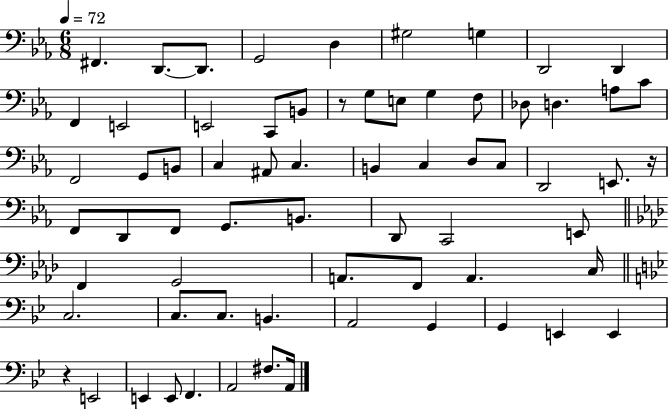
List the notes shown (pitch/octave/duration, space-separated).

F#2/q. D2/e. D2/e. G2/h D3/q G#3/h G3/q D2/h D2/q F2/q E2/h E2/h C2/e B2/e R/e G3/e E3/e G3/q F3/e Db3/e D3/q. A3/e C4/e F2/h G2/e B2/e C3/q A#2/e C3/q. B2/q C3/q D3/e C3/e D2/h E2/e. R/s F2/e D2/e F2/e G2/e. B2/e. D2/e C2/h E2/e F2/q G2/h A2/e. F2/e A2/q. C3/s C3/h. C3/e. C3/e. B2/q. A2/h G2/q G2/q E2/q E2/q R/q E2/h E2/q E2/e F2/q. A2/h F#3/e. A2/s